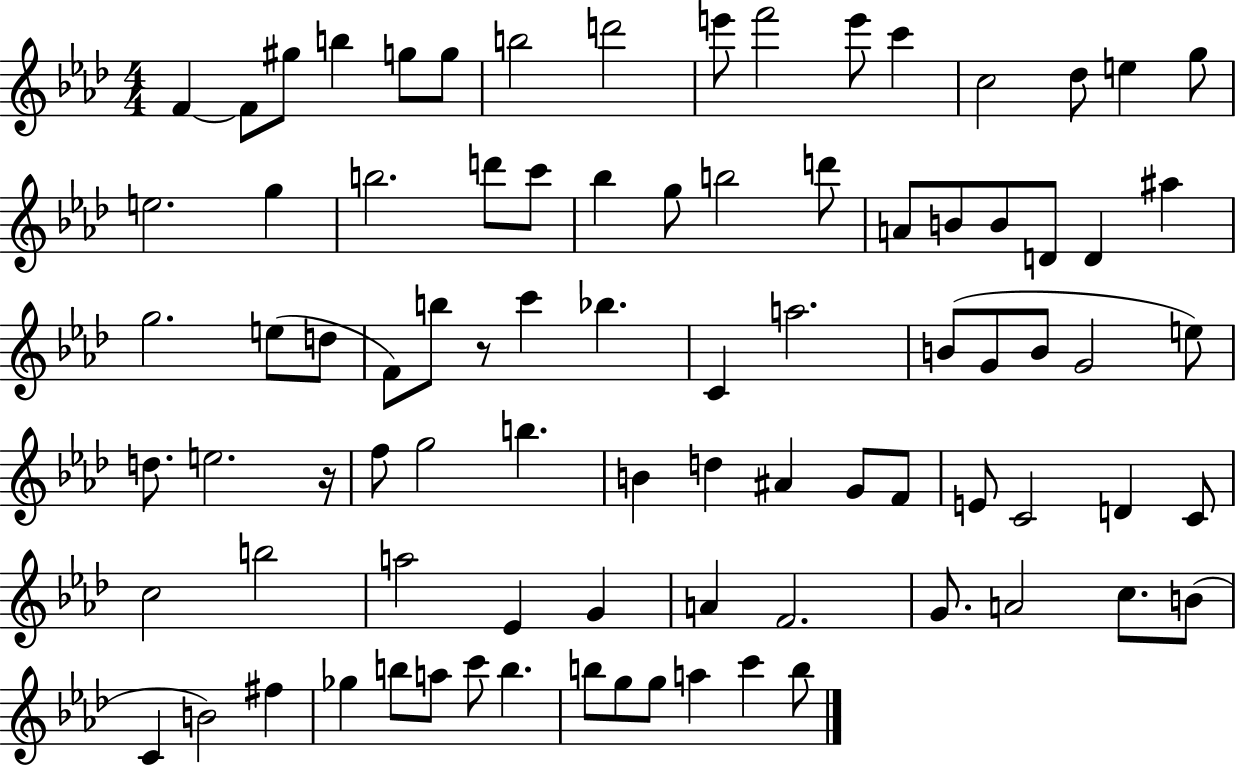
{
  \clef treble
  \numericTimeSignature
  \time 4/4
  \key aes \major
  f'4~ f'8 gis''8 b''4 g''8 g''8 | b''2 d'''2 | e'''8 f'''2 e'''8 c'''4 | c''2 des''8 e''4 g''8 | \break e''2. g''4 | b''2. d'''8 c'''8 | bes''4 g''8 b''2 d'''8 | a'8 b'8 b'8 d'8 d'4 ais''4 | \break g''2. e''8( d''8 | f'8) b''8 r8 c'''4 bes''4. | c'4 a''2. | b'8( g'8 b'8 g'2 e''8) | \break d''8. e''2. r16 | f''8 g''2 b''4. | b'4 d''4 ais'4 g'8 f'8 | e'8 c'2 d'4 c'8 | \break c''2 b''2 | a''2 ees'4 g'4 | a'4 f'2. | g'8. a'2 c''8. b'8( | \break c'4 b'2) fis''4 | ges''4 b''8 a''8 c'''8 b''4. | b''8 g''8 g''8 a''4 c'''4 b''8 | \bar "|."
}